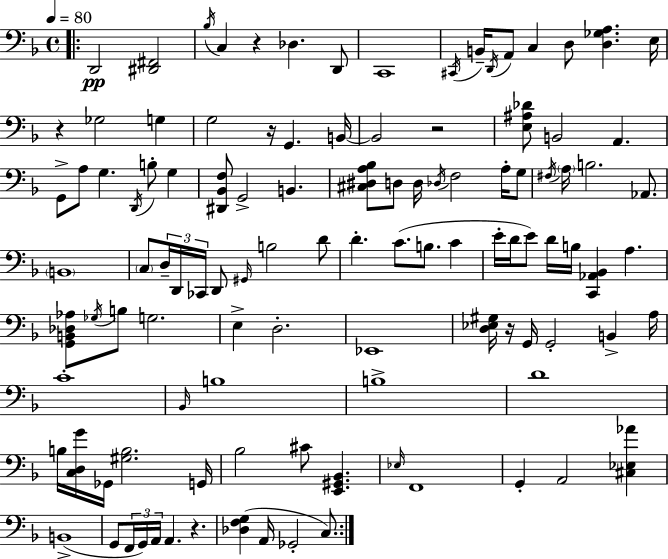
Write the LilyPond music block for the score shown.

{
  \clef bass
  \time 4/4
  \defaultTimeSignature
  \key f \major
  \tempo 4 = 80
  \repeat volta 2 { \bar ".|:" d,2\pp <dis, fis,>2 | \acciaccatura { bes16 } c4 r4 des4. d,8 | c,1 | \acciaccatura { cis,16 } b,16-- \acciaccatura { d,16 } a,8 c4 d8 <d ges a>4. e16 | \break r4 ges2 g4 | g2 r16 g,4. b,16~ | b,2 r2 | <e ais des'>8 b,2 a,4. | \break g,8-> a8 g4. \acciaccatura { d,16 } b8-. g4 | <dis, bes, f>8 g,2-> b,4. | <cis dis a bes>8 d8 d16 \acciaccatura { des16 } f2 a16-. g8 | \acciaccatura { fis16 } \parenthesize a16 b2. aes,8. | \break \parenthesize b,1 | \parenthesize c8 \tuplet 3/2 { d16-- d,16 ces,16 } d,8 \grace { gis,16 } b2 d'8 | d'4.-. c'8.( b8. c'4 | e'16-. d'16 e'8) d'16 b16 <c, aes, bes,>4 a4. | \break <g, b, des aes>8 \acciaccatura { ges16 } b8 g2. | e4-> d2.-. | ees,1 | <d ees gis>16 r16 g,16 g,2-. b,4-> a16 | \break c'1-. | \grace { bes,16 } b1 | b1-> | d'1 | \break b16 <c d g'>16 ges,16 <gis b>2. g,16 | bes2 cis'8 <e, gis, bes,>4. | \grace { ees16 } f,1 | g,4-. a,2 <cis ees aes'>4 | \break b,1->( | g,8 \tuplet 3/2 { f,16 g,16) a,16 } a,4. r4. | <des f g>4( a,16 ges,2-. c8.) | }
}